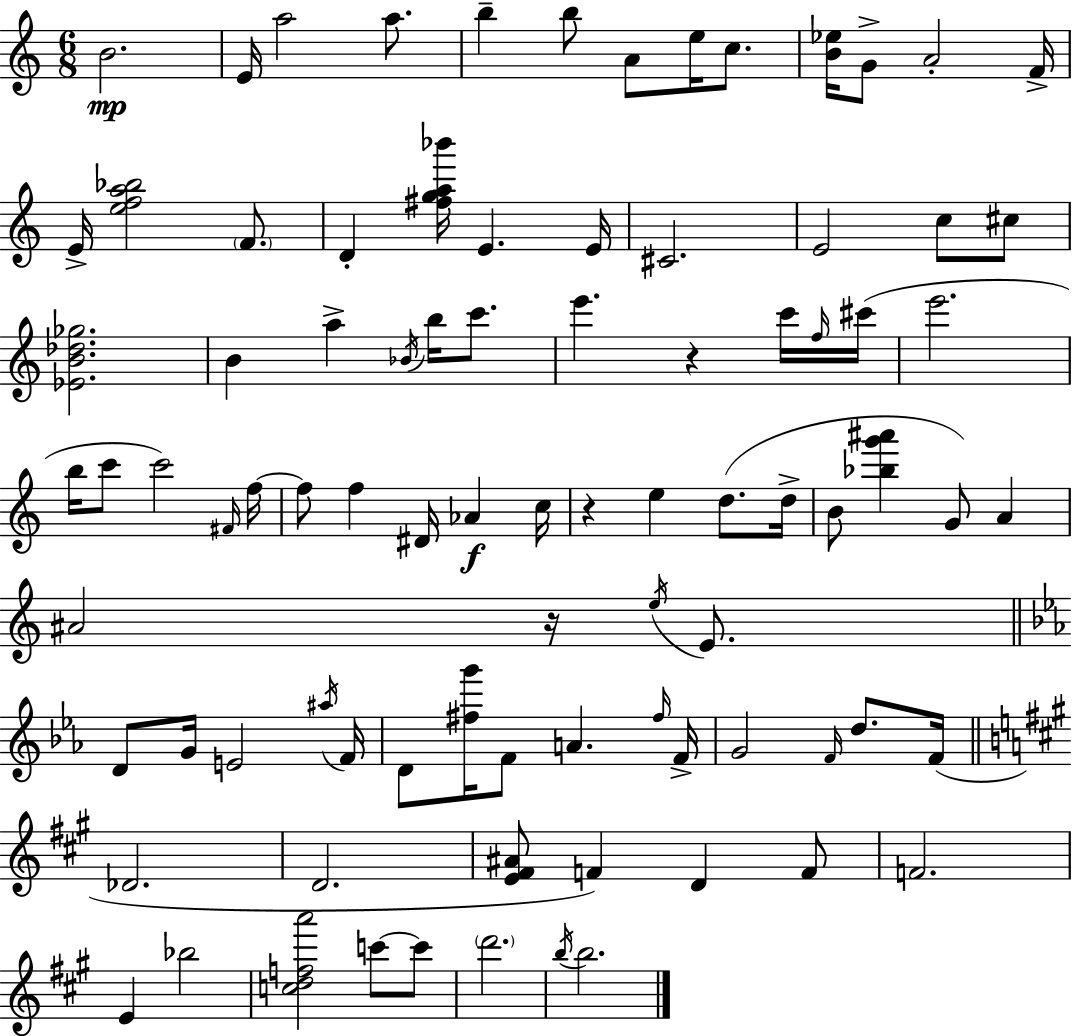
X:1
T:
M:6/8
L:1/8
K:Am
!mp!B6 | E/2 a4 a3/2 | !tenuto!b2 b A e/2 c3/2 | [B_e]/2 !accent!G .A4 !accent!F/2 |
!accent!E/2 [efa_b]4 F3/2 | .D2 [^fga_b']/2 E3 E/2 | ^C6 | E4 c ^c |
[_EB_d_g]6 | B2 !accent!a2 {/_B/2} =b/2 c'3/2 | e'3 z2 c'/2 {f/2} (^c'/2 | e'6 |
b/2 c' c'4) {^F/2} =f/2- | f f2 ^D/2 !f!_A2 c/2 | z2 e2 (d3/2 !accent!d/2 | B [_bg'^a']2 G) =A2 |
^A4 z/2 {/e/2} E3/2 ||
K:Eb
D G/2 =E4 {/^a/2} F/2 | D [^fg']/2 =F =A3 {^f/2} !accent!=F/2 | G4 {F/2} d3/2 (F/2 ||
K:A
_D6 | D6 | [EF^A] =F2) D2 =F | =F6 |
E2 _b4 | [=cd=fa']4 =c'- =c' | d'6 | {/b/2} b6 |]